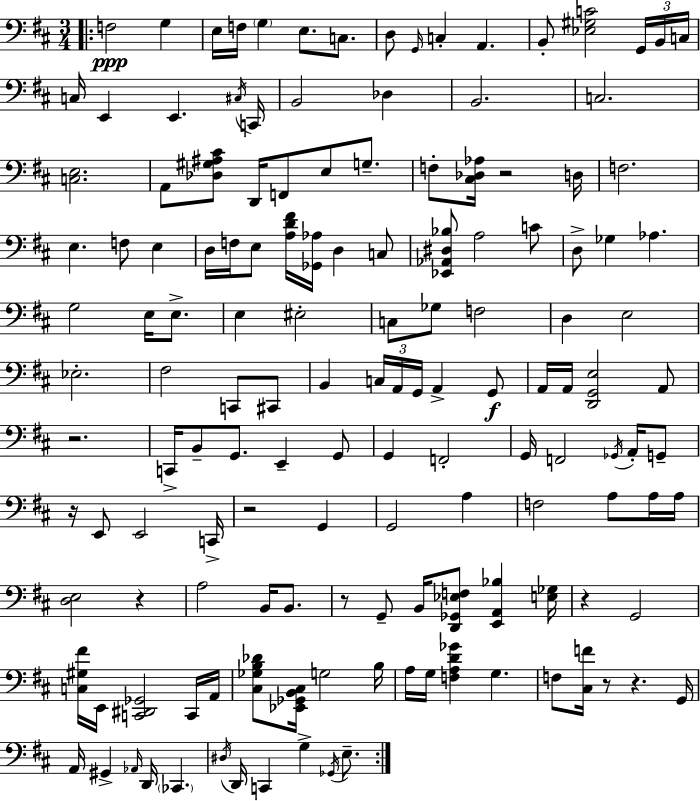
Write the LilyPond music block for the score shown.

{
  \clef bass
  \numericTimeSignature
  \time 3/4
  \key d \major
  \repeat volta 2 { \bar ".|:" f2\ppp g4 | e16 f16 \parenthesize g4 e8. c8. | d8 \grace { g,16 } c4-. a,4. | b,8-. <ees gis c'>2 \tuplet 3/2 { g,16 b,16 c16 } | \break c16 e,4 e,4. \acciaccatura { cis16 } c,16 | b,2 des4 | b,2. | c2. | \break <c e>2. | a,8 <des gis ais cis'>8 d,16 f,8 e8 g8.-- | f8-. <cis des aes>16 r2 d16 | f2. | \break e4. f8 e4 | d16 f16 e8 <a d' fis'>16 <ges, aes>16 d4 c8 | <ees, aes, dis bes>8 a2 c'8 | d8-> ges4 aes4. | \break g2 e16 e8.-> | e4 eis2-. | c8 ges8 f2 | d4 e2 | \break ees2.-. | fis2 c,8 cis,8 | b,4 \tuplet 3/2 { c16 a,16 g,16 } a,4-> g,8\f | a,16 a,16 <d, g, e>2 a,8 | \break r2. | c,16-> b,8-- g,8. e,4-- g,8 | g,4 f,2-. | g,16 f,2 \acciaccatura { ges,16 } a,16-. g,8-- | \break r16 e,8 e,2 c,16-> | r2 g,4 | g,2 a4 | f2 a8 a16 a16 | \break <d e>2 r4 | a2 b,16 b,8. | r8 g,8-- b,16 <d, ges, ees f>8 <e, a, bes>4 <e ges>16 | r4 g,2 | \break <c gis fis'>16 e,16 <c, dis, ges,>2 c,16 a,16 | <cis ges b des'>8 <ees, ges, b, cis>16 g2 b16 | a16 g16 <f a d' ges'>4 g4. | f8 <cis f'>16 r8 r4. g,16 | \break a,16 gis,4-> \grace { aes,16 } d,16 \parenthesize ces,4. | \acciaccatura { dis16 } d,16 c,4 g4-> \acciaccatura { ges,16 } e8.-- | }
}